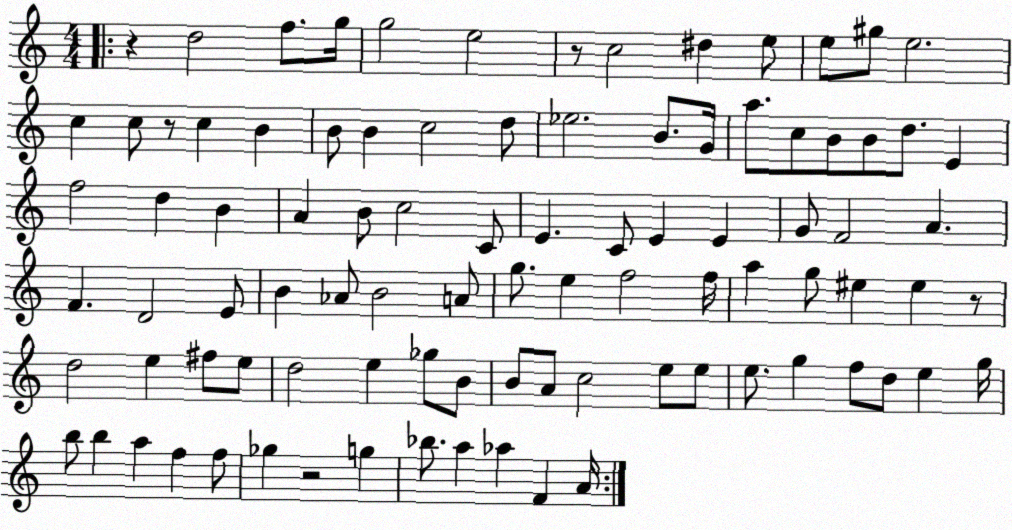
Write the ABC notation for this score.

X:1
T:
M:4/4
L:1/8
K:C
|: z2 d4 f3/2 g/2 | g4 e4 | z c4 ^d2 e | e ^g e6 |
c2 c z c2 B2 | B B2 c4 d | _e6 B3/2 G/2 | a3/2 c B B d3/2 E2 |
f4 d2 B2 | A2 B c4 C | E3 C E2 E2 | G F4 A3 |
F3 D4 E | B2 _A B4 =A | g3/2 e2 f4 f/2 | a2 g ^e2 ^e2 z |
d4 e2 ^f e | d4 e2 _g B | B A c4 e e | e3/2 g2 f d e2 g/2 |
b b2 a2 f2 f | _g2 z4 =g2 | _b3/2 a2 _a2 F2 =A/2 :|